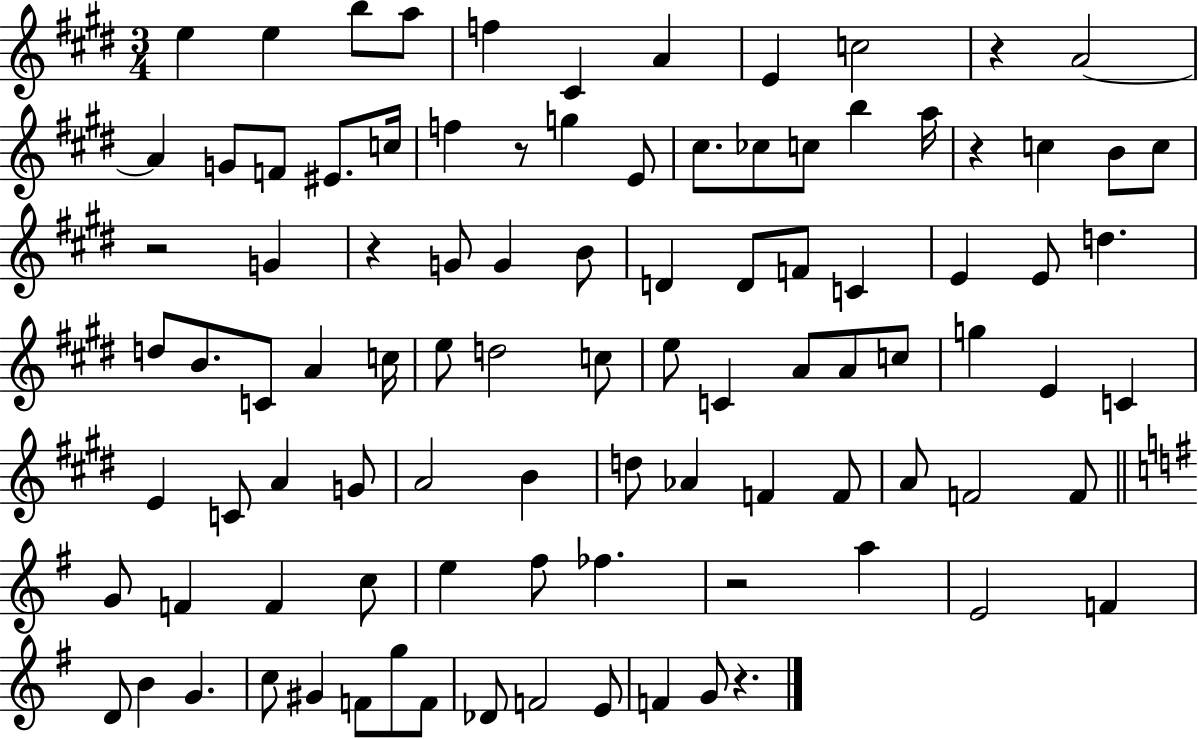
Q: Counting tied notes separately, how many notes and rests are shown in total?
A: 96